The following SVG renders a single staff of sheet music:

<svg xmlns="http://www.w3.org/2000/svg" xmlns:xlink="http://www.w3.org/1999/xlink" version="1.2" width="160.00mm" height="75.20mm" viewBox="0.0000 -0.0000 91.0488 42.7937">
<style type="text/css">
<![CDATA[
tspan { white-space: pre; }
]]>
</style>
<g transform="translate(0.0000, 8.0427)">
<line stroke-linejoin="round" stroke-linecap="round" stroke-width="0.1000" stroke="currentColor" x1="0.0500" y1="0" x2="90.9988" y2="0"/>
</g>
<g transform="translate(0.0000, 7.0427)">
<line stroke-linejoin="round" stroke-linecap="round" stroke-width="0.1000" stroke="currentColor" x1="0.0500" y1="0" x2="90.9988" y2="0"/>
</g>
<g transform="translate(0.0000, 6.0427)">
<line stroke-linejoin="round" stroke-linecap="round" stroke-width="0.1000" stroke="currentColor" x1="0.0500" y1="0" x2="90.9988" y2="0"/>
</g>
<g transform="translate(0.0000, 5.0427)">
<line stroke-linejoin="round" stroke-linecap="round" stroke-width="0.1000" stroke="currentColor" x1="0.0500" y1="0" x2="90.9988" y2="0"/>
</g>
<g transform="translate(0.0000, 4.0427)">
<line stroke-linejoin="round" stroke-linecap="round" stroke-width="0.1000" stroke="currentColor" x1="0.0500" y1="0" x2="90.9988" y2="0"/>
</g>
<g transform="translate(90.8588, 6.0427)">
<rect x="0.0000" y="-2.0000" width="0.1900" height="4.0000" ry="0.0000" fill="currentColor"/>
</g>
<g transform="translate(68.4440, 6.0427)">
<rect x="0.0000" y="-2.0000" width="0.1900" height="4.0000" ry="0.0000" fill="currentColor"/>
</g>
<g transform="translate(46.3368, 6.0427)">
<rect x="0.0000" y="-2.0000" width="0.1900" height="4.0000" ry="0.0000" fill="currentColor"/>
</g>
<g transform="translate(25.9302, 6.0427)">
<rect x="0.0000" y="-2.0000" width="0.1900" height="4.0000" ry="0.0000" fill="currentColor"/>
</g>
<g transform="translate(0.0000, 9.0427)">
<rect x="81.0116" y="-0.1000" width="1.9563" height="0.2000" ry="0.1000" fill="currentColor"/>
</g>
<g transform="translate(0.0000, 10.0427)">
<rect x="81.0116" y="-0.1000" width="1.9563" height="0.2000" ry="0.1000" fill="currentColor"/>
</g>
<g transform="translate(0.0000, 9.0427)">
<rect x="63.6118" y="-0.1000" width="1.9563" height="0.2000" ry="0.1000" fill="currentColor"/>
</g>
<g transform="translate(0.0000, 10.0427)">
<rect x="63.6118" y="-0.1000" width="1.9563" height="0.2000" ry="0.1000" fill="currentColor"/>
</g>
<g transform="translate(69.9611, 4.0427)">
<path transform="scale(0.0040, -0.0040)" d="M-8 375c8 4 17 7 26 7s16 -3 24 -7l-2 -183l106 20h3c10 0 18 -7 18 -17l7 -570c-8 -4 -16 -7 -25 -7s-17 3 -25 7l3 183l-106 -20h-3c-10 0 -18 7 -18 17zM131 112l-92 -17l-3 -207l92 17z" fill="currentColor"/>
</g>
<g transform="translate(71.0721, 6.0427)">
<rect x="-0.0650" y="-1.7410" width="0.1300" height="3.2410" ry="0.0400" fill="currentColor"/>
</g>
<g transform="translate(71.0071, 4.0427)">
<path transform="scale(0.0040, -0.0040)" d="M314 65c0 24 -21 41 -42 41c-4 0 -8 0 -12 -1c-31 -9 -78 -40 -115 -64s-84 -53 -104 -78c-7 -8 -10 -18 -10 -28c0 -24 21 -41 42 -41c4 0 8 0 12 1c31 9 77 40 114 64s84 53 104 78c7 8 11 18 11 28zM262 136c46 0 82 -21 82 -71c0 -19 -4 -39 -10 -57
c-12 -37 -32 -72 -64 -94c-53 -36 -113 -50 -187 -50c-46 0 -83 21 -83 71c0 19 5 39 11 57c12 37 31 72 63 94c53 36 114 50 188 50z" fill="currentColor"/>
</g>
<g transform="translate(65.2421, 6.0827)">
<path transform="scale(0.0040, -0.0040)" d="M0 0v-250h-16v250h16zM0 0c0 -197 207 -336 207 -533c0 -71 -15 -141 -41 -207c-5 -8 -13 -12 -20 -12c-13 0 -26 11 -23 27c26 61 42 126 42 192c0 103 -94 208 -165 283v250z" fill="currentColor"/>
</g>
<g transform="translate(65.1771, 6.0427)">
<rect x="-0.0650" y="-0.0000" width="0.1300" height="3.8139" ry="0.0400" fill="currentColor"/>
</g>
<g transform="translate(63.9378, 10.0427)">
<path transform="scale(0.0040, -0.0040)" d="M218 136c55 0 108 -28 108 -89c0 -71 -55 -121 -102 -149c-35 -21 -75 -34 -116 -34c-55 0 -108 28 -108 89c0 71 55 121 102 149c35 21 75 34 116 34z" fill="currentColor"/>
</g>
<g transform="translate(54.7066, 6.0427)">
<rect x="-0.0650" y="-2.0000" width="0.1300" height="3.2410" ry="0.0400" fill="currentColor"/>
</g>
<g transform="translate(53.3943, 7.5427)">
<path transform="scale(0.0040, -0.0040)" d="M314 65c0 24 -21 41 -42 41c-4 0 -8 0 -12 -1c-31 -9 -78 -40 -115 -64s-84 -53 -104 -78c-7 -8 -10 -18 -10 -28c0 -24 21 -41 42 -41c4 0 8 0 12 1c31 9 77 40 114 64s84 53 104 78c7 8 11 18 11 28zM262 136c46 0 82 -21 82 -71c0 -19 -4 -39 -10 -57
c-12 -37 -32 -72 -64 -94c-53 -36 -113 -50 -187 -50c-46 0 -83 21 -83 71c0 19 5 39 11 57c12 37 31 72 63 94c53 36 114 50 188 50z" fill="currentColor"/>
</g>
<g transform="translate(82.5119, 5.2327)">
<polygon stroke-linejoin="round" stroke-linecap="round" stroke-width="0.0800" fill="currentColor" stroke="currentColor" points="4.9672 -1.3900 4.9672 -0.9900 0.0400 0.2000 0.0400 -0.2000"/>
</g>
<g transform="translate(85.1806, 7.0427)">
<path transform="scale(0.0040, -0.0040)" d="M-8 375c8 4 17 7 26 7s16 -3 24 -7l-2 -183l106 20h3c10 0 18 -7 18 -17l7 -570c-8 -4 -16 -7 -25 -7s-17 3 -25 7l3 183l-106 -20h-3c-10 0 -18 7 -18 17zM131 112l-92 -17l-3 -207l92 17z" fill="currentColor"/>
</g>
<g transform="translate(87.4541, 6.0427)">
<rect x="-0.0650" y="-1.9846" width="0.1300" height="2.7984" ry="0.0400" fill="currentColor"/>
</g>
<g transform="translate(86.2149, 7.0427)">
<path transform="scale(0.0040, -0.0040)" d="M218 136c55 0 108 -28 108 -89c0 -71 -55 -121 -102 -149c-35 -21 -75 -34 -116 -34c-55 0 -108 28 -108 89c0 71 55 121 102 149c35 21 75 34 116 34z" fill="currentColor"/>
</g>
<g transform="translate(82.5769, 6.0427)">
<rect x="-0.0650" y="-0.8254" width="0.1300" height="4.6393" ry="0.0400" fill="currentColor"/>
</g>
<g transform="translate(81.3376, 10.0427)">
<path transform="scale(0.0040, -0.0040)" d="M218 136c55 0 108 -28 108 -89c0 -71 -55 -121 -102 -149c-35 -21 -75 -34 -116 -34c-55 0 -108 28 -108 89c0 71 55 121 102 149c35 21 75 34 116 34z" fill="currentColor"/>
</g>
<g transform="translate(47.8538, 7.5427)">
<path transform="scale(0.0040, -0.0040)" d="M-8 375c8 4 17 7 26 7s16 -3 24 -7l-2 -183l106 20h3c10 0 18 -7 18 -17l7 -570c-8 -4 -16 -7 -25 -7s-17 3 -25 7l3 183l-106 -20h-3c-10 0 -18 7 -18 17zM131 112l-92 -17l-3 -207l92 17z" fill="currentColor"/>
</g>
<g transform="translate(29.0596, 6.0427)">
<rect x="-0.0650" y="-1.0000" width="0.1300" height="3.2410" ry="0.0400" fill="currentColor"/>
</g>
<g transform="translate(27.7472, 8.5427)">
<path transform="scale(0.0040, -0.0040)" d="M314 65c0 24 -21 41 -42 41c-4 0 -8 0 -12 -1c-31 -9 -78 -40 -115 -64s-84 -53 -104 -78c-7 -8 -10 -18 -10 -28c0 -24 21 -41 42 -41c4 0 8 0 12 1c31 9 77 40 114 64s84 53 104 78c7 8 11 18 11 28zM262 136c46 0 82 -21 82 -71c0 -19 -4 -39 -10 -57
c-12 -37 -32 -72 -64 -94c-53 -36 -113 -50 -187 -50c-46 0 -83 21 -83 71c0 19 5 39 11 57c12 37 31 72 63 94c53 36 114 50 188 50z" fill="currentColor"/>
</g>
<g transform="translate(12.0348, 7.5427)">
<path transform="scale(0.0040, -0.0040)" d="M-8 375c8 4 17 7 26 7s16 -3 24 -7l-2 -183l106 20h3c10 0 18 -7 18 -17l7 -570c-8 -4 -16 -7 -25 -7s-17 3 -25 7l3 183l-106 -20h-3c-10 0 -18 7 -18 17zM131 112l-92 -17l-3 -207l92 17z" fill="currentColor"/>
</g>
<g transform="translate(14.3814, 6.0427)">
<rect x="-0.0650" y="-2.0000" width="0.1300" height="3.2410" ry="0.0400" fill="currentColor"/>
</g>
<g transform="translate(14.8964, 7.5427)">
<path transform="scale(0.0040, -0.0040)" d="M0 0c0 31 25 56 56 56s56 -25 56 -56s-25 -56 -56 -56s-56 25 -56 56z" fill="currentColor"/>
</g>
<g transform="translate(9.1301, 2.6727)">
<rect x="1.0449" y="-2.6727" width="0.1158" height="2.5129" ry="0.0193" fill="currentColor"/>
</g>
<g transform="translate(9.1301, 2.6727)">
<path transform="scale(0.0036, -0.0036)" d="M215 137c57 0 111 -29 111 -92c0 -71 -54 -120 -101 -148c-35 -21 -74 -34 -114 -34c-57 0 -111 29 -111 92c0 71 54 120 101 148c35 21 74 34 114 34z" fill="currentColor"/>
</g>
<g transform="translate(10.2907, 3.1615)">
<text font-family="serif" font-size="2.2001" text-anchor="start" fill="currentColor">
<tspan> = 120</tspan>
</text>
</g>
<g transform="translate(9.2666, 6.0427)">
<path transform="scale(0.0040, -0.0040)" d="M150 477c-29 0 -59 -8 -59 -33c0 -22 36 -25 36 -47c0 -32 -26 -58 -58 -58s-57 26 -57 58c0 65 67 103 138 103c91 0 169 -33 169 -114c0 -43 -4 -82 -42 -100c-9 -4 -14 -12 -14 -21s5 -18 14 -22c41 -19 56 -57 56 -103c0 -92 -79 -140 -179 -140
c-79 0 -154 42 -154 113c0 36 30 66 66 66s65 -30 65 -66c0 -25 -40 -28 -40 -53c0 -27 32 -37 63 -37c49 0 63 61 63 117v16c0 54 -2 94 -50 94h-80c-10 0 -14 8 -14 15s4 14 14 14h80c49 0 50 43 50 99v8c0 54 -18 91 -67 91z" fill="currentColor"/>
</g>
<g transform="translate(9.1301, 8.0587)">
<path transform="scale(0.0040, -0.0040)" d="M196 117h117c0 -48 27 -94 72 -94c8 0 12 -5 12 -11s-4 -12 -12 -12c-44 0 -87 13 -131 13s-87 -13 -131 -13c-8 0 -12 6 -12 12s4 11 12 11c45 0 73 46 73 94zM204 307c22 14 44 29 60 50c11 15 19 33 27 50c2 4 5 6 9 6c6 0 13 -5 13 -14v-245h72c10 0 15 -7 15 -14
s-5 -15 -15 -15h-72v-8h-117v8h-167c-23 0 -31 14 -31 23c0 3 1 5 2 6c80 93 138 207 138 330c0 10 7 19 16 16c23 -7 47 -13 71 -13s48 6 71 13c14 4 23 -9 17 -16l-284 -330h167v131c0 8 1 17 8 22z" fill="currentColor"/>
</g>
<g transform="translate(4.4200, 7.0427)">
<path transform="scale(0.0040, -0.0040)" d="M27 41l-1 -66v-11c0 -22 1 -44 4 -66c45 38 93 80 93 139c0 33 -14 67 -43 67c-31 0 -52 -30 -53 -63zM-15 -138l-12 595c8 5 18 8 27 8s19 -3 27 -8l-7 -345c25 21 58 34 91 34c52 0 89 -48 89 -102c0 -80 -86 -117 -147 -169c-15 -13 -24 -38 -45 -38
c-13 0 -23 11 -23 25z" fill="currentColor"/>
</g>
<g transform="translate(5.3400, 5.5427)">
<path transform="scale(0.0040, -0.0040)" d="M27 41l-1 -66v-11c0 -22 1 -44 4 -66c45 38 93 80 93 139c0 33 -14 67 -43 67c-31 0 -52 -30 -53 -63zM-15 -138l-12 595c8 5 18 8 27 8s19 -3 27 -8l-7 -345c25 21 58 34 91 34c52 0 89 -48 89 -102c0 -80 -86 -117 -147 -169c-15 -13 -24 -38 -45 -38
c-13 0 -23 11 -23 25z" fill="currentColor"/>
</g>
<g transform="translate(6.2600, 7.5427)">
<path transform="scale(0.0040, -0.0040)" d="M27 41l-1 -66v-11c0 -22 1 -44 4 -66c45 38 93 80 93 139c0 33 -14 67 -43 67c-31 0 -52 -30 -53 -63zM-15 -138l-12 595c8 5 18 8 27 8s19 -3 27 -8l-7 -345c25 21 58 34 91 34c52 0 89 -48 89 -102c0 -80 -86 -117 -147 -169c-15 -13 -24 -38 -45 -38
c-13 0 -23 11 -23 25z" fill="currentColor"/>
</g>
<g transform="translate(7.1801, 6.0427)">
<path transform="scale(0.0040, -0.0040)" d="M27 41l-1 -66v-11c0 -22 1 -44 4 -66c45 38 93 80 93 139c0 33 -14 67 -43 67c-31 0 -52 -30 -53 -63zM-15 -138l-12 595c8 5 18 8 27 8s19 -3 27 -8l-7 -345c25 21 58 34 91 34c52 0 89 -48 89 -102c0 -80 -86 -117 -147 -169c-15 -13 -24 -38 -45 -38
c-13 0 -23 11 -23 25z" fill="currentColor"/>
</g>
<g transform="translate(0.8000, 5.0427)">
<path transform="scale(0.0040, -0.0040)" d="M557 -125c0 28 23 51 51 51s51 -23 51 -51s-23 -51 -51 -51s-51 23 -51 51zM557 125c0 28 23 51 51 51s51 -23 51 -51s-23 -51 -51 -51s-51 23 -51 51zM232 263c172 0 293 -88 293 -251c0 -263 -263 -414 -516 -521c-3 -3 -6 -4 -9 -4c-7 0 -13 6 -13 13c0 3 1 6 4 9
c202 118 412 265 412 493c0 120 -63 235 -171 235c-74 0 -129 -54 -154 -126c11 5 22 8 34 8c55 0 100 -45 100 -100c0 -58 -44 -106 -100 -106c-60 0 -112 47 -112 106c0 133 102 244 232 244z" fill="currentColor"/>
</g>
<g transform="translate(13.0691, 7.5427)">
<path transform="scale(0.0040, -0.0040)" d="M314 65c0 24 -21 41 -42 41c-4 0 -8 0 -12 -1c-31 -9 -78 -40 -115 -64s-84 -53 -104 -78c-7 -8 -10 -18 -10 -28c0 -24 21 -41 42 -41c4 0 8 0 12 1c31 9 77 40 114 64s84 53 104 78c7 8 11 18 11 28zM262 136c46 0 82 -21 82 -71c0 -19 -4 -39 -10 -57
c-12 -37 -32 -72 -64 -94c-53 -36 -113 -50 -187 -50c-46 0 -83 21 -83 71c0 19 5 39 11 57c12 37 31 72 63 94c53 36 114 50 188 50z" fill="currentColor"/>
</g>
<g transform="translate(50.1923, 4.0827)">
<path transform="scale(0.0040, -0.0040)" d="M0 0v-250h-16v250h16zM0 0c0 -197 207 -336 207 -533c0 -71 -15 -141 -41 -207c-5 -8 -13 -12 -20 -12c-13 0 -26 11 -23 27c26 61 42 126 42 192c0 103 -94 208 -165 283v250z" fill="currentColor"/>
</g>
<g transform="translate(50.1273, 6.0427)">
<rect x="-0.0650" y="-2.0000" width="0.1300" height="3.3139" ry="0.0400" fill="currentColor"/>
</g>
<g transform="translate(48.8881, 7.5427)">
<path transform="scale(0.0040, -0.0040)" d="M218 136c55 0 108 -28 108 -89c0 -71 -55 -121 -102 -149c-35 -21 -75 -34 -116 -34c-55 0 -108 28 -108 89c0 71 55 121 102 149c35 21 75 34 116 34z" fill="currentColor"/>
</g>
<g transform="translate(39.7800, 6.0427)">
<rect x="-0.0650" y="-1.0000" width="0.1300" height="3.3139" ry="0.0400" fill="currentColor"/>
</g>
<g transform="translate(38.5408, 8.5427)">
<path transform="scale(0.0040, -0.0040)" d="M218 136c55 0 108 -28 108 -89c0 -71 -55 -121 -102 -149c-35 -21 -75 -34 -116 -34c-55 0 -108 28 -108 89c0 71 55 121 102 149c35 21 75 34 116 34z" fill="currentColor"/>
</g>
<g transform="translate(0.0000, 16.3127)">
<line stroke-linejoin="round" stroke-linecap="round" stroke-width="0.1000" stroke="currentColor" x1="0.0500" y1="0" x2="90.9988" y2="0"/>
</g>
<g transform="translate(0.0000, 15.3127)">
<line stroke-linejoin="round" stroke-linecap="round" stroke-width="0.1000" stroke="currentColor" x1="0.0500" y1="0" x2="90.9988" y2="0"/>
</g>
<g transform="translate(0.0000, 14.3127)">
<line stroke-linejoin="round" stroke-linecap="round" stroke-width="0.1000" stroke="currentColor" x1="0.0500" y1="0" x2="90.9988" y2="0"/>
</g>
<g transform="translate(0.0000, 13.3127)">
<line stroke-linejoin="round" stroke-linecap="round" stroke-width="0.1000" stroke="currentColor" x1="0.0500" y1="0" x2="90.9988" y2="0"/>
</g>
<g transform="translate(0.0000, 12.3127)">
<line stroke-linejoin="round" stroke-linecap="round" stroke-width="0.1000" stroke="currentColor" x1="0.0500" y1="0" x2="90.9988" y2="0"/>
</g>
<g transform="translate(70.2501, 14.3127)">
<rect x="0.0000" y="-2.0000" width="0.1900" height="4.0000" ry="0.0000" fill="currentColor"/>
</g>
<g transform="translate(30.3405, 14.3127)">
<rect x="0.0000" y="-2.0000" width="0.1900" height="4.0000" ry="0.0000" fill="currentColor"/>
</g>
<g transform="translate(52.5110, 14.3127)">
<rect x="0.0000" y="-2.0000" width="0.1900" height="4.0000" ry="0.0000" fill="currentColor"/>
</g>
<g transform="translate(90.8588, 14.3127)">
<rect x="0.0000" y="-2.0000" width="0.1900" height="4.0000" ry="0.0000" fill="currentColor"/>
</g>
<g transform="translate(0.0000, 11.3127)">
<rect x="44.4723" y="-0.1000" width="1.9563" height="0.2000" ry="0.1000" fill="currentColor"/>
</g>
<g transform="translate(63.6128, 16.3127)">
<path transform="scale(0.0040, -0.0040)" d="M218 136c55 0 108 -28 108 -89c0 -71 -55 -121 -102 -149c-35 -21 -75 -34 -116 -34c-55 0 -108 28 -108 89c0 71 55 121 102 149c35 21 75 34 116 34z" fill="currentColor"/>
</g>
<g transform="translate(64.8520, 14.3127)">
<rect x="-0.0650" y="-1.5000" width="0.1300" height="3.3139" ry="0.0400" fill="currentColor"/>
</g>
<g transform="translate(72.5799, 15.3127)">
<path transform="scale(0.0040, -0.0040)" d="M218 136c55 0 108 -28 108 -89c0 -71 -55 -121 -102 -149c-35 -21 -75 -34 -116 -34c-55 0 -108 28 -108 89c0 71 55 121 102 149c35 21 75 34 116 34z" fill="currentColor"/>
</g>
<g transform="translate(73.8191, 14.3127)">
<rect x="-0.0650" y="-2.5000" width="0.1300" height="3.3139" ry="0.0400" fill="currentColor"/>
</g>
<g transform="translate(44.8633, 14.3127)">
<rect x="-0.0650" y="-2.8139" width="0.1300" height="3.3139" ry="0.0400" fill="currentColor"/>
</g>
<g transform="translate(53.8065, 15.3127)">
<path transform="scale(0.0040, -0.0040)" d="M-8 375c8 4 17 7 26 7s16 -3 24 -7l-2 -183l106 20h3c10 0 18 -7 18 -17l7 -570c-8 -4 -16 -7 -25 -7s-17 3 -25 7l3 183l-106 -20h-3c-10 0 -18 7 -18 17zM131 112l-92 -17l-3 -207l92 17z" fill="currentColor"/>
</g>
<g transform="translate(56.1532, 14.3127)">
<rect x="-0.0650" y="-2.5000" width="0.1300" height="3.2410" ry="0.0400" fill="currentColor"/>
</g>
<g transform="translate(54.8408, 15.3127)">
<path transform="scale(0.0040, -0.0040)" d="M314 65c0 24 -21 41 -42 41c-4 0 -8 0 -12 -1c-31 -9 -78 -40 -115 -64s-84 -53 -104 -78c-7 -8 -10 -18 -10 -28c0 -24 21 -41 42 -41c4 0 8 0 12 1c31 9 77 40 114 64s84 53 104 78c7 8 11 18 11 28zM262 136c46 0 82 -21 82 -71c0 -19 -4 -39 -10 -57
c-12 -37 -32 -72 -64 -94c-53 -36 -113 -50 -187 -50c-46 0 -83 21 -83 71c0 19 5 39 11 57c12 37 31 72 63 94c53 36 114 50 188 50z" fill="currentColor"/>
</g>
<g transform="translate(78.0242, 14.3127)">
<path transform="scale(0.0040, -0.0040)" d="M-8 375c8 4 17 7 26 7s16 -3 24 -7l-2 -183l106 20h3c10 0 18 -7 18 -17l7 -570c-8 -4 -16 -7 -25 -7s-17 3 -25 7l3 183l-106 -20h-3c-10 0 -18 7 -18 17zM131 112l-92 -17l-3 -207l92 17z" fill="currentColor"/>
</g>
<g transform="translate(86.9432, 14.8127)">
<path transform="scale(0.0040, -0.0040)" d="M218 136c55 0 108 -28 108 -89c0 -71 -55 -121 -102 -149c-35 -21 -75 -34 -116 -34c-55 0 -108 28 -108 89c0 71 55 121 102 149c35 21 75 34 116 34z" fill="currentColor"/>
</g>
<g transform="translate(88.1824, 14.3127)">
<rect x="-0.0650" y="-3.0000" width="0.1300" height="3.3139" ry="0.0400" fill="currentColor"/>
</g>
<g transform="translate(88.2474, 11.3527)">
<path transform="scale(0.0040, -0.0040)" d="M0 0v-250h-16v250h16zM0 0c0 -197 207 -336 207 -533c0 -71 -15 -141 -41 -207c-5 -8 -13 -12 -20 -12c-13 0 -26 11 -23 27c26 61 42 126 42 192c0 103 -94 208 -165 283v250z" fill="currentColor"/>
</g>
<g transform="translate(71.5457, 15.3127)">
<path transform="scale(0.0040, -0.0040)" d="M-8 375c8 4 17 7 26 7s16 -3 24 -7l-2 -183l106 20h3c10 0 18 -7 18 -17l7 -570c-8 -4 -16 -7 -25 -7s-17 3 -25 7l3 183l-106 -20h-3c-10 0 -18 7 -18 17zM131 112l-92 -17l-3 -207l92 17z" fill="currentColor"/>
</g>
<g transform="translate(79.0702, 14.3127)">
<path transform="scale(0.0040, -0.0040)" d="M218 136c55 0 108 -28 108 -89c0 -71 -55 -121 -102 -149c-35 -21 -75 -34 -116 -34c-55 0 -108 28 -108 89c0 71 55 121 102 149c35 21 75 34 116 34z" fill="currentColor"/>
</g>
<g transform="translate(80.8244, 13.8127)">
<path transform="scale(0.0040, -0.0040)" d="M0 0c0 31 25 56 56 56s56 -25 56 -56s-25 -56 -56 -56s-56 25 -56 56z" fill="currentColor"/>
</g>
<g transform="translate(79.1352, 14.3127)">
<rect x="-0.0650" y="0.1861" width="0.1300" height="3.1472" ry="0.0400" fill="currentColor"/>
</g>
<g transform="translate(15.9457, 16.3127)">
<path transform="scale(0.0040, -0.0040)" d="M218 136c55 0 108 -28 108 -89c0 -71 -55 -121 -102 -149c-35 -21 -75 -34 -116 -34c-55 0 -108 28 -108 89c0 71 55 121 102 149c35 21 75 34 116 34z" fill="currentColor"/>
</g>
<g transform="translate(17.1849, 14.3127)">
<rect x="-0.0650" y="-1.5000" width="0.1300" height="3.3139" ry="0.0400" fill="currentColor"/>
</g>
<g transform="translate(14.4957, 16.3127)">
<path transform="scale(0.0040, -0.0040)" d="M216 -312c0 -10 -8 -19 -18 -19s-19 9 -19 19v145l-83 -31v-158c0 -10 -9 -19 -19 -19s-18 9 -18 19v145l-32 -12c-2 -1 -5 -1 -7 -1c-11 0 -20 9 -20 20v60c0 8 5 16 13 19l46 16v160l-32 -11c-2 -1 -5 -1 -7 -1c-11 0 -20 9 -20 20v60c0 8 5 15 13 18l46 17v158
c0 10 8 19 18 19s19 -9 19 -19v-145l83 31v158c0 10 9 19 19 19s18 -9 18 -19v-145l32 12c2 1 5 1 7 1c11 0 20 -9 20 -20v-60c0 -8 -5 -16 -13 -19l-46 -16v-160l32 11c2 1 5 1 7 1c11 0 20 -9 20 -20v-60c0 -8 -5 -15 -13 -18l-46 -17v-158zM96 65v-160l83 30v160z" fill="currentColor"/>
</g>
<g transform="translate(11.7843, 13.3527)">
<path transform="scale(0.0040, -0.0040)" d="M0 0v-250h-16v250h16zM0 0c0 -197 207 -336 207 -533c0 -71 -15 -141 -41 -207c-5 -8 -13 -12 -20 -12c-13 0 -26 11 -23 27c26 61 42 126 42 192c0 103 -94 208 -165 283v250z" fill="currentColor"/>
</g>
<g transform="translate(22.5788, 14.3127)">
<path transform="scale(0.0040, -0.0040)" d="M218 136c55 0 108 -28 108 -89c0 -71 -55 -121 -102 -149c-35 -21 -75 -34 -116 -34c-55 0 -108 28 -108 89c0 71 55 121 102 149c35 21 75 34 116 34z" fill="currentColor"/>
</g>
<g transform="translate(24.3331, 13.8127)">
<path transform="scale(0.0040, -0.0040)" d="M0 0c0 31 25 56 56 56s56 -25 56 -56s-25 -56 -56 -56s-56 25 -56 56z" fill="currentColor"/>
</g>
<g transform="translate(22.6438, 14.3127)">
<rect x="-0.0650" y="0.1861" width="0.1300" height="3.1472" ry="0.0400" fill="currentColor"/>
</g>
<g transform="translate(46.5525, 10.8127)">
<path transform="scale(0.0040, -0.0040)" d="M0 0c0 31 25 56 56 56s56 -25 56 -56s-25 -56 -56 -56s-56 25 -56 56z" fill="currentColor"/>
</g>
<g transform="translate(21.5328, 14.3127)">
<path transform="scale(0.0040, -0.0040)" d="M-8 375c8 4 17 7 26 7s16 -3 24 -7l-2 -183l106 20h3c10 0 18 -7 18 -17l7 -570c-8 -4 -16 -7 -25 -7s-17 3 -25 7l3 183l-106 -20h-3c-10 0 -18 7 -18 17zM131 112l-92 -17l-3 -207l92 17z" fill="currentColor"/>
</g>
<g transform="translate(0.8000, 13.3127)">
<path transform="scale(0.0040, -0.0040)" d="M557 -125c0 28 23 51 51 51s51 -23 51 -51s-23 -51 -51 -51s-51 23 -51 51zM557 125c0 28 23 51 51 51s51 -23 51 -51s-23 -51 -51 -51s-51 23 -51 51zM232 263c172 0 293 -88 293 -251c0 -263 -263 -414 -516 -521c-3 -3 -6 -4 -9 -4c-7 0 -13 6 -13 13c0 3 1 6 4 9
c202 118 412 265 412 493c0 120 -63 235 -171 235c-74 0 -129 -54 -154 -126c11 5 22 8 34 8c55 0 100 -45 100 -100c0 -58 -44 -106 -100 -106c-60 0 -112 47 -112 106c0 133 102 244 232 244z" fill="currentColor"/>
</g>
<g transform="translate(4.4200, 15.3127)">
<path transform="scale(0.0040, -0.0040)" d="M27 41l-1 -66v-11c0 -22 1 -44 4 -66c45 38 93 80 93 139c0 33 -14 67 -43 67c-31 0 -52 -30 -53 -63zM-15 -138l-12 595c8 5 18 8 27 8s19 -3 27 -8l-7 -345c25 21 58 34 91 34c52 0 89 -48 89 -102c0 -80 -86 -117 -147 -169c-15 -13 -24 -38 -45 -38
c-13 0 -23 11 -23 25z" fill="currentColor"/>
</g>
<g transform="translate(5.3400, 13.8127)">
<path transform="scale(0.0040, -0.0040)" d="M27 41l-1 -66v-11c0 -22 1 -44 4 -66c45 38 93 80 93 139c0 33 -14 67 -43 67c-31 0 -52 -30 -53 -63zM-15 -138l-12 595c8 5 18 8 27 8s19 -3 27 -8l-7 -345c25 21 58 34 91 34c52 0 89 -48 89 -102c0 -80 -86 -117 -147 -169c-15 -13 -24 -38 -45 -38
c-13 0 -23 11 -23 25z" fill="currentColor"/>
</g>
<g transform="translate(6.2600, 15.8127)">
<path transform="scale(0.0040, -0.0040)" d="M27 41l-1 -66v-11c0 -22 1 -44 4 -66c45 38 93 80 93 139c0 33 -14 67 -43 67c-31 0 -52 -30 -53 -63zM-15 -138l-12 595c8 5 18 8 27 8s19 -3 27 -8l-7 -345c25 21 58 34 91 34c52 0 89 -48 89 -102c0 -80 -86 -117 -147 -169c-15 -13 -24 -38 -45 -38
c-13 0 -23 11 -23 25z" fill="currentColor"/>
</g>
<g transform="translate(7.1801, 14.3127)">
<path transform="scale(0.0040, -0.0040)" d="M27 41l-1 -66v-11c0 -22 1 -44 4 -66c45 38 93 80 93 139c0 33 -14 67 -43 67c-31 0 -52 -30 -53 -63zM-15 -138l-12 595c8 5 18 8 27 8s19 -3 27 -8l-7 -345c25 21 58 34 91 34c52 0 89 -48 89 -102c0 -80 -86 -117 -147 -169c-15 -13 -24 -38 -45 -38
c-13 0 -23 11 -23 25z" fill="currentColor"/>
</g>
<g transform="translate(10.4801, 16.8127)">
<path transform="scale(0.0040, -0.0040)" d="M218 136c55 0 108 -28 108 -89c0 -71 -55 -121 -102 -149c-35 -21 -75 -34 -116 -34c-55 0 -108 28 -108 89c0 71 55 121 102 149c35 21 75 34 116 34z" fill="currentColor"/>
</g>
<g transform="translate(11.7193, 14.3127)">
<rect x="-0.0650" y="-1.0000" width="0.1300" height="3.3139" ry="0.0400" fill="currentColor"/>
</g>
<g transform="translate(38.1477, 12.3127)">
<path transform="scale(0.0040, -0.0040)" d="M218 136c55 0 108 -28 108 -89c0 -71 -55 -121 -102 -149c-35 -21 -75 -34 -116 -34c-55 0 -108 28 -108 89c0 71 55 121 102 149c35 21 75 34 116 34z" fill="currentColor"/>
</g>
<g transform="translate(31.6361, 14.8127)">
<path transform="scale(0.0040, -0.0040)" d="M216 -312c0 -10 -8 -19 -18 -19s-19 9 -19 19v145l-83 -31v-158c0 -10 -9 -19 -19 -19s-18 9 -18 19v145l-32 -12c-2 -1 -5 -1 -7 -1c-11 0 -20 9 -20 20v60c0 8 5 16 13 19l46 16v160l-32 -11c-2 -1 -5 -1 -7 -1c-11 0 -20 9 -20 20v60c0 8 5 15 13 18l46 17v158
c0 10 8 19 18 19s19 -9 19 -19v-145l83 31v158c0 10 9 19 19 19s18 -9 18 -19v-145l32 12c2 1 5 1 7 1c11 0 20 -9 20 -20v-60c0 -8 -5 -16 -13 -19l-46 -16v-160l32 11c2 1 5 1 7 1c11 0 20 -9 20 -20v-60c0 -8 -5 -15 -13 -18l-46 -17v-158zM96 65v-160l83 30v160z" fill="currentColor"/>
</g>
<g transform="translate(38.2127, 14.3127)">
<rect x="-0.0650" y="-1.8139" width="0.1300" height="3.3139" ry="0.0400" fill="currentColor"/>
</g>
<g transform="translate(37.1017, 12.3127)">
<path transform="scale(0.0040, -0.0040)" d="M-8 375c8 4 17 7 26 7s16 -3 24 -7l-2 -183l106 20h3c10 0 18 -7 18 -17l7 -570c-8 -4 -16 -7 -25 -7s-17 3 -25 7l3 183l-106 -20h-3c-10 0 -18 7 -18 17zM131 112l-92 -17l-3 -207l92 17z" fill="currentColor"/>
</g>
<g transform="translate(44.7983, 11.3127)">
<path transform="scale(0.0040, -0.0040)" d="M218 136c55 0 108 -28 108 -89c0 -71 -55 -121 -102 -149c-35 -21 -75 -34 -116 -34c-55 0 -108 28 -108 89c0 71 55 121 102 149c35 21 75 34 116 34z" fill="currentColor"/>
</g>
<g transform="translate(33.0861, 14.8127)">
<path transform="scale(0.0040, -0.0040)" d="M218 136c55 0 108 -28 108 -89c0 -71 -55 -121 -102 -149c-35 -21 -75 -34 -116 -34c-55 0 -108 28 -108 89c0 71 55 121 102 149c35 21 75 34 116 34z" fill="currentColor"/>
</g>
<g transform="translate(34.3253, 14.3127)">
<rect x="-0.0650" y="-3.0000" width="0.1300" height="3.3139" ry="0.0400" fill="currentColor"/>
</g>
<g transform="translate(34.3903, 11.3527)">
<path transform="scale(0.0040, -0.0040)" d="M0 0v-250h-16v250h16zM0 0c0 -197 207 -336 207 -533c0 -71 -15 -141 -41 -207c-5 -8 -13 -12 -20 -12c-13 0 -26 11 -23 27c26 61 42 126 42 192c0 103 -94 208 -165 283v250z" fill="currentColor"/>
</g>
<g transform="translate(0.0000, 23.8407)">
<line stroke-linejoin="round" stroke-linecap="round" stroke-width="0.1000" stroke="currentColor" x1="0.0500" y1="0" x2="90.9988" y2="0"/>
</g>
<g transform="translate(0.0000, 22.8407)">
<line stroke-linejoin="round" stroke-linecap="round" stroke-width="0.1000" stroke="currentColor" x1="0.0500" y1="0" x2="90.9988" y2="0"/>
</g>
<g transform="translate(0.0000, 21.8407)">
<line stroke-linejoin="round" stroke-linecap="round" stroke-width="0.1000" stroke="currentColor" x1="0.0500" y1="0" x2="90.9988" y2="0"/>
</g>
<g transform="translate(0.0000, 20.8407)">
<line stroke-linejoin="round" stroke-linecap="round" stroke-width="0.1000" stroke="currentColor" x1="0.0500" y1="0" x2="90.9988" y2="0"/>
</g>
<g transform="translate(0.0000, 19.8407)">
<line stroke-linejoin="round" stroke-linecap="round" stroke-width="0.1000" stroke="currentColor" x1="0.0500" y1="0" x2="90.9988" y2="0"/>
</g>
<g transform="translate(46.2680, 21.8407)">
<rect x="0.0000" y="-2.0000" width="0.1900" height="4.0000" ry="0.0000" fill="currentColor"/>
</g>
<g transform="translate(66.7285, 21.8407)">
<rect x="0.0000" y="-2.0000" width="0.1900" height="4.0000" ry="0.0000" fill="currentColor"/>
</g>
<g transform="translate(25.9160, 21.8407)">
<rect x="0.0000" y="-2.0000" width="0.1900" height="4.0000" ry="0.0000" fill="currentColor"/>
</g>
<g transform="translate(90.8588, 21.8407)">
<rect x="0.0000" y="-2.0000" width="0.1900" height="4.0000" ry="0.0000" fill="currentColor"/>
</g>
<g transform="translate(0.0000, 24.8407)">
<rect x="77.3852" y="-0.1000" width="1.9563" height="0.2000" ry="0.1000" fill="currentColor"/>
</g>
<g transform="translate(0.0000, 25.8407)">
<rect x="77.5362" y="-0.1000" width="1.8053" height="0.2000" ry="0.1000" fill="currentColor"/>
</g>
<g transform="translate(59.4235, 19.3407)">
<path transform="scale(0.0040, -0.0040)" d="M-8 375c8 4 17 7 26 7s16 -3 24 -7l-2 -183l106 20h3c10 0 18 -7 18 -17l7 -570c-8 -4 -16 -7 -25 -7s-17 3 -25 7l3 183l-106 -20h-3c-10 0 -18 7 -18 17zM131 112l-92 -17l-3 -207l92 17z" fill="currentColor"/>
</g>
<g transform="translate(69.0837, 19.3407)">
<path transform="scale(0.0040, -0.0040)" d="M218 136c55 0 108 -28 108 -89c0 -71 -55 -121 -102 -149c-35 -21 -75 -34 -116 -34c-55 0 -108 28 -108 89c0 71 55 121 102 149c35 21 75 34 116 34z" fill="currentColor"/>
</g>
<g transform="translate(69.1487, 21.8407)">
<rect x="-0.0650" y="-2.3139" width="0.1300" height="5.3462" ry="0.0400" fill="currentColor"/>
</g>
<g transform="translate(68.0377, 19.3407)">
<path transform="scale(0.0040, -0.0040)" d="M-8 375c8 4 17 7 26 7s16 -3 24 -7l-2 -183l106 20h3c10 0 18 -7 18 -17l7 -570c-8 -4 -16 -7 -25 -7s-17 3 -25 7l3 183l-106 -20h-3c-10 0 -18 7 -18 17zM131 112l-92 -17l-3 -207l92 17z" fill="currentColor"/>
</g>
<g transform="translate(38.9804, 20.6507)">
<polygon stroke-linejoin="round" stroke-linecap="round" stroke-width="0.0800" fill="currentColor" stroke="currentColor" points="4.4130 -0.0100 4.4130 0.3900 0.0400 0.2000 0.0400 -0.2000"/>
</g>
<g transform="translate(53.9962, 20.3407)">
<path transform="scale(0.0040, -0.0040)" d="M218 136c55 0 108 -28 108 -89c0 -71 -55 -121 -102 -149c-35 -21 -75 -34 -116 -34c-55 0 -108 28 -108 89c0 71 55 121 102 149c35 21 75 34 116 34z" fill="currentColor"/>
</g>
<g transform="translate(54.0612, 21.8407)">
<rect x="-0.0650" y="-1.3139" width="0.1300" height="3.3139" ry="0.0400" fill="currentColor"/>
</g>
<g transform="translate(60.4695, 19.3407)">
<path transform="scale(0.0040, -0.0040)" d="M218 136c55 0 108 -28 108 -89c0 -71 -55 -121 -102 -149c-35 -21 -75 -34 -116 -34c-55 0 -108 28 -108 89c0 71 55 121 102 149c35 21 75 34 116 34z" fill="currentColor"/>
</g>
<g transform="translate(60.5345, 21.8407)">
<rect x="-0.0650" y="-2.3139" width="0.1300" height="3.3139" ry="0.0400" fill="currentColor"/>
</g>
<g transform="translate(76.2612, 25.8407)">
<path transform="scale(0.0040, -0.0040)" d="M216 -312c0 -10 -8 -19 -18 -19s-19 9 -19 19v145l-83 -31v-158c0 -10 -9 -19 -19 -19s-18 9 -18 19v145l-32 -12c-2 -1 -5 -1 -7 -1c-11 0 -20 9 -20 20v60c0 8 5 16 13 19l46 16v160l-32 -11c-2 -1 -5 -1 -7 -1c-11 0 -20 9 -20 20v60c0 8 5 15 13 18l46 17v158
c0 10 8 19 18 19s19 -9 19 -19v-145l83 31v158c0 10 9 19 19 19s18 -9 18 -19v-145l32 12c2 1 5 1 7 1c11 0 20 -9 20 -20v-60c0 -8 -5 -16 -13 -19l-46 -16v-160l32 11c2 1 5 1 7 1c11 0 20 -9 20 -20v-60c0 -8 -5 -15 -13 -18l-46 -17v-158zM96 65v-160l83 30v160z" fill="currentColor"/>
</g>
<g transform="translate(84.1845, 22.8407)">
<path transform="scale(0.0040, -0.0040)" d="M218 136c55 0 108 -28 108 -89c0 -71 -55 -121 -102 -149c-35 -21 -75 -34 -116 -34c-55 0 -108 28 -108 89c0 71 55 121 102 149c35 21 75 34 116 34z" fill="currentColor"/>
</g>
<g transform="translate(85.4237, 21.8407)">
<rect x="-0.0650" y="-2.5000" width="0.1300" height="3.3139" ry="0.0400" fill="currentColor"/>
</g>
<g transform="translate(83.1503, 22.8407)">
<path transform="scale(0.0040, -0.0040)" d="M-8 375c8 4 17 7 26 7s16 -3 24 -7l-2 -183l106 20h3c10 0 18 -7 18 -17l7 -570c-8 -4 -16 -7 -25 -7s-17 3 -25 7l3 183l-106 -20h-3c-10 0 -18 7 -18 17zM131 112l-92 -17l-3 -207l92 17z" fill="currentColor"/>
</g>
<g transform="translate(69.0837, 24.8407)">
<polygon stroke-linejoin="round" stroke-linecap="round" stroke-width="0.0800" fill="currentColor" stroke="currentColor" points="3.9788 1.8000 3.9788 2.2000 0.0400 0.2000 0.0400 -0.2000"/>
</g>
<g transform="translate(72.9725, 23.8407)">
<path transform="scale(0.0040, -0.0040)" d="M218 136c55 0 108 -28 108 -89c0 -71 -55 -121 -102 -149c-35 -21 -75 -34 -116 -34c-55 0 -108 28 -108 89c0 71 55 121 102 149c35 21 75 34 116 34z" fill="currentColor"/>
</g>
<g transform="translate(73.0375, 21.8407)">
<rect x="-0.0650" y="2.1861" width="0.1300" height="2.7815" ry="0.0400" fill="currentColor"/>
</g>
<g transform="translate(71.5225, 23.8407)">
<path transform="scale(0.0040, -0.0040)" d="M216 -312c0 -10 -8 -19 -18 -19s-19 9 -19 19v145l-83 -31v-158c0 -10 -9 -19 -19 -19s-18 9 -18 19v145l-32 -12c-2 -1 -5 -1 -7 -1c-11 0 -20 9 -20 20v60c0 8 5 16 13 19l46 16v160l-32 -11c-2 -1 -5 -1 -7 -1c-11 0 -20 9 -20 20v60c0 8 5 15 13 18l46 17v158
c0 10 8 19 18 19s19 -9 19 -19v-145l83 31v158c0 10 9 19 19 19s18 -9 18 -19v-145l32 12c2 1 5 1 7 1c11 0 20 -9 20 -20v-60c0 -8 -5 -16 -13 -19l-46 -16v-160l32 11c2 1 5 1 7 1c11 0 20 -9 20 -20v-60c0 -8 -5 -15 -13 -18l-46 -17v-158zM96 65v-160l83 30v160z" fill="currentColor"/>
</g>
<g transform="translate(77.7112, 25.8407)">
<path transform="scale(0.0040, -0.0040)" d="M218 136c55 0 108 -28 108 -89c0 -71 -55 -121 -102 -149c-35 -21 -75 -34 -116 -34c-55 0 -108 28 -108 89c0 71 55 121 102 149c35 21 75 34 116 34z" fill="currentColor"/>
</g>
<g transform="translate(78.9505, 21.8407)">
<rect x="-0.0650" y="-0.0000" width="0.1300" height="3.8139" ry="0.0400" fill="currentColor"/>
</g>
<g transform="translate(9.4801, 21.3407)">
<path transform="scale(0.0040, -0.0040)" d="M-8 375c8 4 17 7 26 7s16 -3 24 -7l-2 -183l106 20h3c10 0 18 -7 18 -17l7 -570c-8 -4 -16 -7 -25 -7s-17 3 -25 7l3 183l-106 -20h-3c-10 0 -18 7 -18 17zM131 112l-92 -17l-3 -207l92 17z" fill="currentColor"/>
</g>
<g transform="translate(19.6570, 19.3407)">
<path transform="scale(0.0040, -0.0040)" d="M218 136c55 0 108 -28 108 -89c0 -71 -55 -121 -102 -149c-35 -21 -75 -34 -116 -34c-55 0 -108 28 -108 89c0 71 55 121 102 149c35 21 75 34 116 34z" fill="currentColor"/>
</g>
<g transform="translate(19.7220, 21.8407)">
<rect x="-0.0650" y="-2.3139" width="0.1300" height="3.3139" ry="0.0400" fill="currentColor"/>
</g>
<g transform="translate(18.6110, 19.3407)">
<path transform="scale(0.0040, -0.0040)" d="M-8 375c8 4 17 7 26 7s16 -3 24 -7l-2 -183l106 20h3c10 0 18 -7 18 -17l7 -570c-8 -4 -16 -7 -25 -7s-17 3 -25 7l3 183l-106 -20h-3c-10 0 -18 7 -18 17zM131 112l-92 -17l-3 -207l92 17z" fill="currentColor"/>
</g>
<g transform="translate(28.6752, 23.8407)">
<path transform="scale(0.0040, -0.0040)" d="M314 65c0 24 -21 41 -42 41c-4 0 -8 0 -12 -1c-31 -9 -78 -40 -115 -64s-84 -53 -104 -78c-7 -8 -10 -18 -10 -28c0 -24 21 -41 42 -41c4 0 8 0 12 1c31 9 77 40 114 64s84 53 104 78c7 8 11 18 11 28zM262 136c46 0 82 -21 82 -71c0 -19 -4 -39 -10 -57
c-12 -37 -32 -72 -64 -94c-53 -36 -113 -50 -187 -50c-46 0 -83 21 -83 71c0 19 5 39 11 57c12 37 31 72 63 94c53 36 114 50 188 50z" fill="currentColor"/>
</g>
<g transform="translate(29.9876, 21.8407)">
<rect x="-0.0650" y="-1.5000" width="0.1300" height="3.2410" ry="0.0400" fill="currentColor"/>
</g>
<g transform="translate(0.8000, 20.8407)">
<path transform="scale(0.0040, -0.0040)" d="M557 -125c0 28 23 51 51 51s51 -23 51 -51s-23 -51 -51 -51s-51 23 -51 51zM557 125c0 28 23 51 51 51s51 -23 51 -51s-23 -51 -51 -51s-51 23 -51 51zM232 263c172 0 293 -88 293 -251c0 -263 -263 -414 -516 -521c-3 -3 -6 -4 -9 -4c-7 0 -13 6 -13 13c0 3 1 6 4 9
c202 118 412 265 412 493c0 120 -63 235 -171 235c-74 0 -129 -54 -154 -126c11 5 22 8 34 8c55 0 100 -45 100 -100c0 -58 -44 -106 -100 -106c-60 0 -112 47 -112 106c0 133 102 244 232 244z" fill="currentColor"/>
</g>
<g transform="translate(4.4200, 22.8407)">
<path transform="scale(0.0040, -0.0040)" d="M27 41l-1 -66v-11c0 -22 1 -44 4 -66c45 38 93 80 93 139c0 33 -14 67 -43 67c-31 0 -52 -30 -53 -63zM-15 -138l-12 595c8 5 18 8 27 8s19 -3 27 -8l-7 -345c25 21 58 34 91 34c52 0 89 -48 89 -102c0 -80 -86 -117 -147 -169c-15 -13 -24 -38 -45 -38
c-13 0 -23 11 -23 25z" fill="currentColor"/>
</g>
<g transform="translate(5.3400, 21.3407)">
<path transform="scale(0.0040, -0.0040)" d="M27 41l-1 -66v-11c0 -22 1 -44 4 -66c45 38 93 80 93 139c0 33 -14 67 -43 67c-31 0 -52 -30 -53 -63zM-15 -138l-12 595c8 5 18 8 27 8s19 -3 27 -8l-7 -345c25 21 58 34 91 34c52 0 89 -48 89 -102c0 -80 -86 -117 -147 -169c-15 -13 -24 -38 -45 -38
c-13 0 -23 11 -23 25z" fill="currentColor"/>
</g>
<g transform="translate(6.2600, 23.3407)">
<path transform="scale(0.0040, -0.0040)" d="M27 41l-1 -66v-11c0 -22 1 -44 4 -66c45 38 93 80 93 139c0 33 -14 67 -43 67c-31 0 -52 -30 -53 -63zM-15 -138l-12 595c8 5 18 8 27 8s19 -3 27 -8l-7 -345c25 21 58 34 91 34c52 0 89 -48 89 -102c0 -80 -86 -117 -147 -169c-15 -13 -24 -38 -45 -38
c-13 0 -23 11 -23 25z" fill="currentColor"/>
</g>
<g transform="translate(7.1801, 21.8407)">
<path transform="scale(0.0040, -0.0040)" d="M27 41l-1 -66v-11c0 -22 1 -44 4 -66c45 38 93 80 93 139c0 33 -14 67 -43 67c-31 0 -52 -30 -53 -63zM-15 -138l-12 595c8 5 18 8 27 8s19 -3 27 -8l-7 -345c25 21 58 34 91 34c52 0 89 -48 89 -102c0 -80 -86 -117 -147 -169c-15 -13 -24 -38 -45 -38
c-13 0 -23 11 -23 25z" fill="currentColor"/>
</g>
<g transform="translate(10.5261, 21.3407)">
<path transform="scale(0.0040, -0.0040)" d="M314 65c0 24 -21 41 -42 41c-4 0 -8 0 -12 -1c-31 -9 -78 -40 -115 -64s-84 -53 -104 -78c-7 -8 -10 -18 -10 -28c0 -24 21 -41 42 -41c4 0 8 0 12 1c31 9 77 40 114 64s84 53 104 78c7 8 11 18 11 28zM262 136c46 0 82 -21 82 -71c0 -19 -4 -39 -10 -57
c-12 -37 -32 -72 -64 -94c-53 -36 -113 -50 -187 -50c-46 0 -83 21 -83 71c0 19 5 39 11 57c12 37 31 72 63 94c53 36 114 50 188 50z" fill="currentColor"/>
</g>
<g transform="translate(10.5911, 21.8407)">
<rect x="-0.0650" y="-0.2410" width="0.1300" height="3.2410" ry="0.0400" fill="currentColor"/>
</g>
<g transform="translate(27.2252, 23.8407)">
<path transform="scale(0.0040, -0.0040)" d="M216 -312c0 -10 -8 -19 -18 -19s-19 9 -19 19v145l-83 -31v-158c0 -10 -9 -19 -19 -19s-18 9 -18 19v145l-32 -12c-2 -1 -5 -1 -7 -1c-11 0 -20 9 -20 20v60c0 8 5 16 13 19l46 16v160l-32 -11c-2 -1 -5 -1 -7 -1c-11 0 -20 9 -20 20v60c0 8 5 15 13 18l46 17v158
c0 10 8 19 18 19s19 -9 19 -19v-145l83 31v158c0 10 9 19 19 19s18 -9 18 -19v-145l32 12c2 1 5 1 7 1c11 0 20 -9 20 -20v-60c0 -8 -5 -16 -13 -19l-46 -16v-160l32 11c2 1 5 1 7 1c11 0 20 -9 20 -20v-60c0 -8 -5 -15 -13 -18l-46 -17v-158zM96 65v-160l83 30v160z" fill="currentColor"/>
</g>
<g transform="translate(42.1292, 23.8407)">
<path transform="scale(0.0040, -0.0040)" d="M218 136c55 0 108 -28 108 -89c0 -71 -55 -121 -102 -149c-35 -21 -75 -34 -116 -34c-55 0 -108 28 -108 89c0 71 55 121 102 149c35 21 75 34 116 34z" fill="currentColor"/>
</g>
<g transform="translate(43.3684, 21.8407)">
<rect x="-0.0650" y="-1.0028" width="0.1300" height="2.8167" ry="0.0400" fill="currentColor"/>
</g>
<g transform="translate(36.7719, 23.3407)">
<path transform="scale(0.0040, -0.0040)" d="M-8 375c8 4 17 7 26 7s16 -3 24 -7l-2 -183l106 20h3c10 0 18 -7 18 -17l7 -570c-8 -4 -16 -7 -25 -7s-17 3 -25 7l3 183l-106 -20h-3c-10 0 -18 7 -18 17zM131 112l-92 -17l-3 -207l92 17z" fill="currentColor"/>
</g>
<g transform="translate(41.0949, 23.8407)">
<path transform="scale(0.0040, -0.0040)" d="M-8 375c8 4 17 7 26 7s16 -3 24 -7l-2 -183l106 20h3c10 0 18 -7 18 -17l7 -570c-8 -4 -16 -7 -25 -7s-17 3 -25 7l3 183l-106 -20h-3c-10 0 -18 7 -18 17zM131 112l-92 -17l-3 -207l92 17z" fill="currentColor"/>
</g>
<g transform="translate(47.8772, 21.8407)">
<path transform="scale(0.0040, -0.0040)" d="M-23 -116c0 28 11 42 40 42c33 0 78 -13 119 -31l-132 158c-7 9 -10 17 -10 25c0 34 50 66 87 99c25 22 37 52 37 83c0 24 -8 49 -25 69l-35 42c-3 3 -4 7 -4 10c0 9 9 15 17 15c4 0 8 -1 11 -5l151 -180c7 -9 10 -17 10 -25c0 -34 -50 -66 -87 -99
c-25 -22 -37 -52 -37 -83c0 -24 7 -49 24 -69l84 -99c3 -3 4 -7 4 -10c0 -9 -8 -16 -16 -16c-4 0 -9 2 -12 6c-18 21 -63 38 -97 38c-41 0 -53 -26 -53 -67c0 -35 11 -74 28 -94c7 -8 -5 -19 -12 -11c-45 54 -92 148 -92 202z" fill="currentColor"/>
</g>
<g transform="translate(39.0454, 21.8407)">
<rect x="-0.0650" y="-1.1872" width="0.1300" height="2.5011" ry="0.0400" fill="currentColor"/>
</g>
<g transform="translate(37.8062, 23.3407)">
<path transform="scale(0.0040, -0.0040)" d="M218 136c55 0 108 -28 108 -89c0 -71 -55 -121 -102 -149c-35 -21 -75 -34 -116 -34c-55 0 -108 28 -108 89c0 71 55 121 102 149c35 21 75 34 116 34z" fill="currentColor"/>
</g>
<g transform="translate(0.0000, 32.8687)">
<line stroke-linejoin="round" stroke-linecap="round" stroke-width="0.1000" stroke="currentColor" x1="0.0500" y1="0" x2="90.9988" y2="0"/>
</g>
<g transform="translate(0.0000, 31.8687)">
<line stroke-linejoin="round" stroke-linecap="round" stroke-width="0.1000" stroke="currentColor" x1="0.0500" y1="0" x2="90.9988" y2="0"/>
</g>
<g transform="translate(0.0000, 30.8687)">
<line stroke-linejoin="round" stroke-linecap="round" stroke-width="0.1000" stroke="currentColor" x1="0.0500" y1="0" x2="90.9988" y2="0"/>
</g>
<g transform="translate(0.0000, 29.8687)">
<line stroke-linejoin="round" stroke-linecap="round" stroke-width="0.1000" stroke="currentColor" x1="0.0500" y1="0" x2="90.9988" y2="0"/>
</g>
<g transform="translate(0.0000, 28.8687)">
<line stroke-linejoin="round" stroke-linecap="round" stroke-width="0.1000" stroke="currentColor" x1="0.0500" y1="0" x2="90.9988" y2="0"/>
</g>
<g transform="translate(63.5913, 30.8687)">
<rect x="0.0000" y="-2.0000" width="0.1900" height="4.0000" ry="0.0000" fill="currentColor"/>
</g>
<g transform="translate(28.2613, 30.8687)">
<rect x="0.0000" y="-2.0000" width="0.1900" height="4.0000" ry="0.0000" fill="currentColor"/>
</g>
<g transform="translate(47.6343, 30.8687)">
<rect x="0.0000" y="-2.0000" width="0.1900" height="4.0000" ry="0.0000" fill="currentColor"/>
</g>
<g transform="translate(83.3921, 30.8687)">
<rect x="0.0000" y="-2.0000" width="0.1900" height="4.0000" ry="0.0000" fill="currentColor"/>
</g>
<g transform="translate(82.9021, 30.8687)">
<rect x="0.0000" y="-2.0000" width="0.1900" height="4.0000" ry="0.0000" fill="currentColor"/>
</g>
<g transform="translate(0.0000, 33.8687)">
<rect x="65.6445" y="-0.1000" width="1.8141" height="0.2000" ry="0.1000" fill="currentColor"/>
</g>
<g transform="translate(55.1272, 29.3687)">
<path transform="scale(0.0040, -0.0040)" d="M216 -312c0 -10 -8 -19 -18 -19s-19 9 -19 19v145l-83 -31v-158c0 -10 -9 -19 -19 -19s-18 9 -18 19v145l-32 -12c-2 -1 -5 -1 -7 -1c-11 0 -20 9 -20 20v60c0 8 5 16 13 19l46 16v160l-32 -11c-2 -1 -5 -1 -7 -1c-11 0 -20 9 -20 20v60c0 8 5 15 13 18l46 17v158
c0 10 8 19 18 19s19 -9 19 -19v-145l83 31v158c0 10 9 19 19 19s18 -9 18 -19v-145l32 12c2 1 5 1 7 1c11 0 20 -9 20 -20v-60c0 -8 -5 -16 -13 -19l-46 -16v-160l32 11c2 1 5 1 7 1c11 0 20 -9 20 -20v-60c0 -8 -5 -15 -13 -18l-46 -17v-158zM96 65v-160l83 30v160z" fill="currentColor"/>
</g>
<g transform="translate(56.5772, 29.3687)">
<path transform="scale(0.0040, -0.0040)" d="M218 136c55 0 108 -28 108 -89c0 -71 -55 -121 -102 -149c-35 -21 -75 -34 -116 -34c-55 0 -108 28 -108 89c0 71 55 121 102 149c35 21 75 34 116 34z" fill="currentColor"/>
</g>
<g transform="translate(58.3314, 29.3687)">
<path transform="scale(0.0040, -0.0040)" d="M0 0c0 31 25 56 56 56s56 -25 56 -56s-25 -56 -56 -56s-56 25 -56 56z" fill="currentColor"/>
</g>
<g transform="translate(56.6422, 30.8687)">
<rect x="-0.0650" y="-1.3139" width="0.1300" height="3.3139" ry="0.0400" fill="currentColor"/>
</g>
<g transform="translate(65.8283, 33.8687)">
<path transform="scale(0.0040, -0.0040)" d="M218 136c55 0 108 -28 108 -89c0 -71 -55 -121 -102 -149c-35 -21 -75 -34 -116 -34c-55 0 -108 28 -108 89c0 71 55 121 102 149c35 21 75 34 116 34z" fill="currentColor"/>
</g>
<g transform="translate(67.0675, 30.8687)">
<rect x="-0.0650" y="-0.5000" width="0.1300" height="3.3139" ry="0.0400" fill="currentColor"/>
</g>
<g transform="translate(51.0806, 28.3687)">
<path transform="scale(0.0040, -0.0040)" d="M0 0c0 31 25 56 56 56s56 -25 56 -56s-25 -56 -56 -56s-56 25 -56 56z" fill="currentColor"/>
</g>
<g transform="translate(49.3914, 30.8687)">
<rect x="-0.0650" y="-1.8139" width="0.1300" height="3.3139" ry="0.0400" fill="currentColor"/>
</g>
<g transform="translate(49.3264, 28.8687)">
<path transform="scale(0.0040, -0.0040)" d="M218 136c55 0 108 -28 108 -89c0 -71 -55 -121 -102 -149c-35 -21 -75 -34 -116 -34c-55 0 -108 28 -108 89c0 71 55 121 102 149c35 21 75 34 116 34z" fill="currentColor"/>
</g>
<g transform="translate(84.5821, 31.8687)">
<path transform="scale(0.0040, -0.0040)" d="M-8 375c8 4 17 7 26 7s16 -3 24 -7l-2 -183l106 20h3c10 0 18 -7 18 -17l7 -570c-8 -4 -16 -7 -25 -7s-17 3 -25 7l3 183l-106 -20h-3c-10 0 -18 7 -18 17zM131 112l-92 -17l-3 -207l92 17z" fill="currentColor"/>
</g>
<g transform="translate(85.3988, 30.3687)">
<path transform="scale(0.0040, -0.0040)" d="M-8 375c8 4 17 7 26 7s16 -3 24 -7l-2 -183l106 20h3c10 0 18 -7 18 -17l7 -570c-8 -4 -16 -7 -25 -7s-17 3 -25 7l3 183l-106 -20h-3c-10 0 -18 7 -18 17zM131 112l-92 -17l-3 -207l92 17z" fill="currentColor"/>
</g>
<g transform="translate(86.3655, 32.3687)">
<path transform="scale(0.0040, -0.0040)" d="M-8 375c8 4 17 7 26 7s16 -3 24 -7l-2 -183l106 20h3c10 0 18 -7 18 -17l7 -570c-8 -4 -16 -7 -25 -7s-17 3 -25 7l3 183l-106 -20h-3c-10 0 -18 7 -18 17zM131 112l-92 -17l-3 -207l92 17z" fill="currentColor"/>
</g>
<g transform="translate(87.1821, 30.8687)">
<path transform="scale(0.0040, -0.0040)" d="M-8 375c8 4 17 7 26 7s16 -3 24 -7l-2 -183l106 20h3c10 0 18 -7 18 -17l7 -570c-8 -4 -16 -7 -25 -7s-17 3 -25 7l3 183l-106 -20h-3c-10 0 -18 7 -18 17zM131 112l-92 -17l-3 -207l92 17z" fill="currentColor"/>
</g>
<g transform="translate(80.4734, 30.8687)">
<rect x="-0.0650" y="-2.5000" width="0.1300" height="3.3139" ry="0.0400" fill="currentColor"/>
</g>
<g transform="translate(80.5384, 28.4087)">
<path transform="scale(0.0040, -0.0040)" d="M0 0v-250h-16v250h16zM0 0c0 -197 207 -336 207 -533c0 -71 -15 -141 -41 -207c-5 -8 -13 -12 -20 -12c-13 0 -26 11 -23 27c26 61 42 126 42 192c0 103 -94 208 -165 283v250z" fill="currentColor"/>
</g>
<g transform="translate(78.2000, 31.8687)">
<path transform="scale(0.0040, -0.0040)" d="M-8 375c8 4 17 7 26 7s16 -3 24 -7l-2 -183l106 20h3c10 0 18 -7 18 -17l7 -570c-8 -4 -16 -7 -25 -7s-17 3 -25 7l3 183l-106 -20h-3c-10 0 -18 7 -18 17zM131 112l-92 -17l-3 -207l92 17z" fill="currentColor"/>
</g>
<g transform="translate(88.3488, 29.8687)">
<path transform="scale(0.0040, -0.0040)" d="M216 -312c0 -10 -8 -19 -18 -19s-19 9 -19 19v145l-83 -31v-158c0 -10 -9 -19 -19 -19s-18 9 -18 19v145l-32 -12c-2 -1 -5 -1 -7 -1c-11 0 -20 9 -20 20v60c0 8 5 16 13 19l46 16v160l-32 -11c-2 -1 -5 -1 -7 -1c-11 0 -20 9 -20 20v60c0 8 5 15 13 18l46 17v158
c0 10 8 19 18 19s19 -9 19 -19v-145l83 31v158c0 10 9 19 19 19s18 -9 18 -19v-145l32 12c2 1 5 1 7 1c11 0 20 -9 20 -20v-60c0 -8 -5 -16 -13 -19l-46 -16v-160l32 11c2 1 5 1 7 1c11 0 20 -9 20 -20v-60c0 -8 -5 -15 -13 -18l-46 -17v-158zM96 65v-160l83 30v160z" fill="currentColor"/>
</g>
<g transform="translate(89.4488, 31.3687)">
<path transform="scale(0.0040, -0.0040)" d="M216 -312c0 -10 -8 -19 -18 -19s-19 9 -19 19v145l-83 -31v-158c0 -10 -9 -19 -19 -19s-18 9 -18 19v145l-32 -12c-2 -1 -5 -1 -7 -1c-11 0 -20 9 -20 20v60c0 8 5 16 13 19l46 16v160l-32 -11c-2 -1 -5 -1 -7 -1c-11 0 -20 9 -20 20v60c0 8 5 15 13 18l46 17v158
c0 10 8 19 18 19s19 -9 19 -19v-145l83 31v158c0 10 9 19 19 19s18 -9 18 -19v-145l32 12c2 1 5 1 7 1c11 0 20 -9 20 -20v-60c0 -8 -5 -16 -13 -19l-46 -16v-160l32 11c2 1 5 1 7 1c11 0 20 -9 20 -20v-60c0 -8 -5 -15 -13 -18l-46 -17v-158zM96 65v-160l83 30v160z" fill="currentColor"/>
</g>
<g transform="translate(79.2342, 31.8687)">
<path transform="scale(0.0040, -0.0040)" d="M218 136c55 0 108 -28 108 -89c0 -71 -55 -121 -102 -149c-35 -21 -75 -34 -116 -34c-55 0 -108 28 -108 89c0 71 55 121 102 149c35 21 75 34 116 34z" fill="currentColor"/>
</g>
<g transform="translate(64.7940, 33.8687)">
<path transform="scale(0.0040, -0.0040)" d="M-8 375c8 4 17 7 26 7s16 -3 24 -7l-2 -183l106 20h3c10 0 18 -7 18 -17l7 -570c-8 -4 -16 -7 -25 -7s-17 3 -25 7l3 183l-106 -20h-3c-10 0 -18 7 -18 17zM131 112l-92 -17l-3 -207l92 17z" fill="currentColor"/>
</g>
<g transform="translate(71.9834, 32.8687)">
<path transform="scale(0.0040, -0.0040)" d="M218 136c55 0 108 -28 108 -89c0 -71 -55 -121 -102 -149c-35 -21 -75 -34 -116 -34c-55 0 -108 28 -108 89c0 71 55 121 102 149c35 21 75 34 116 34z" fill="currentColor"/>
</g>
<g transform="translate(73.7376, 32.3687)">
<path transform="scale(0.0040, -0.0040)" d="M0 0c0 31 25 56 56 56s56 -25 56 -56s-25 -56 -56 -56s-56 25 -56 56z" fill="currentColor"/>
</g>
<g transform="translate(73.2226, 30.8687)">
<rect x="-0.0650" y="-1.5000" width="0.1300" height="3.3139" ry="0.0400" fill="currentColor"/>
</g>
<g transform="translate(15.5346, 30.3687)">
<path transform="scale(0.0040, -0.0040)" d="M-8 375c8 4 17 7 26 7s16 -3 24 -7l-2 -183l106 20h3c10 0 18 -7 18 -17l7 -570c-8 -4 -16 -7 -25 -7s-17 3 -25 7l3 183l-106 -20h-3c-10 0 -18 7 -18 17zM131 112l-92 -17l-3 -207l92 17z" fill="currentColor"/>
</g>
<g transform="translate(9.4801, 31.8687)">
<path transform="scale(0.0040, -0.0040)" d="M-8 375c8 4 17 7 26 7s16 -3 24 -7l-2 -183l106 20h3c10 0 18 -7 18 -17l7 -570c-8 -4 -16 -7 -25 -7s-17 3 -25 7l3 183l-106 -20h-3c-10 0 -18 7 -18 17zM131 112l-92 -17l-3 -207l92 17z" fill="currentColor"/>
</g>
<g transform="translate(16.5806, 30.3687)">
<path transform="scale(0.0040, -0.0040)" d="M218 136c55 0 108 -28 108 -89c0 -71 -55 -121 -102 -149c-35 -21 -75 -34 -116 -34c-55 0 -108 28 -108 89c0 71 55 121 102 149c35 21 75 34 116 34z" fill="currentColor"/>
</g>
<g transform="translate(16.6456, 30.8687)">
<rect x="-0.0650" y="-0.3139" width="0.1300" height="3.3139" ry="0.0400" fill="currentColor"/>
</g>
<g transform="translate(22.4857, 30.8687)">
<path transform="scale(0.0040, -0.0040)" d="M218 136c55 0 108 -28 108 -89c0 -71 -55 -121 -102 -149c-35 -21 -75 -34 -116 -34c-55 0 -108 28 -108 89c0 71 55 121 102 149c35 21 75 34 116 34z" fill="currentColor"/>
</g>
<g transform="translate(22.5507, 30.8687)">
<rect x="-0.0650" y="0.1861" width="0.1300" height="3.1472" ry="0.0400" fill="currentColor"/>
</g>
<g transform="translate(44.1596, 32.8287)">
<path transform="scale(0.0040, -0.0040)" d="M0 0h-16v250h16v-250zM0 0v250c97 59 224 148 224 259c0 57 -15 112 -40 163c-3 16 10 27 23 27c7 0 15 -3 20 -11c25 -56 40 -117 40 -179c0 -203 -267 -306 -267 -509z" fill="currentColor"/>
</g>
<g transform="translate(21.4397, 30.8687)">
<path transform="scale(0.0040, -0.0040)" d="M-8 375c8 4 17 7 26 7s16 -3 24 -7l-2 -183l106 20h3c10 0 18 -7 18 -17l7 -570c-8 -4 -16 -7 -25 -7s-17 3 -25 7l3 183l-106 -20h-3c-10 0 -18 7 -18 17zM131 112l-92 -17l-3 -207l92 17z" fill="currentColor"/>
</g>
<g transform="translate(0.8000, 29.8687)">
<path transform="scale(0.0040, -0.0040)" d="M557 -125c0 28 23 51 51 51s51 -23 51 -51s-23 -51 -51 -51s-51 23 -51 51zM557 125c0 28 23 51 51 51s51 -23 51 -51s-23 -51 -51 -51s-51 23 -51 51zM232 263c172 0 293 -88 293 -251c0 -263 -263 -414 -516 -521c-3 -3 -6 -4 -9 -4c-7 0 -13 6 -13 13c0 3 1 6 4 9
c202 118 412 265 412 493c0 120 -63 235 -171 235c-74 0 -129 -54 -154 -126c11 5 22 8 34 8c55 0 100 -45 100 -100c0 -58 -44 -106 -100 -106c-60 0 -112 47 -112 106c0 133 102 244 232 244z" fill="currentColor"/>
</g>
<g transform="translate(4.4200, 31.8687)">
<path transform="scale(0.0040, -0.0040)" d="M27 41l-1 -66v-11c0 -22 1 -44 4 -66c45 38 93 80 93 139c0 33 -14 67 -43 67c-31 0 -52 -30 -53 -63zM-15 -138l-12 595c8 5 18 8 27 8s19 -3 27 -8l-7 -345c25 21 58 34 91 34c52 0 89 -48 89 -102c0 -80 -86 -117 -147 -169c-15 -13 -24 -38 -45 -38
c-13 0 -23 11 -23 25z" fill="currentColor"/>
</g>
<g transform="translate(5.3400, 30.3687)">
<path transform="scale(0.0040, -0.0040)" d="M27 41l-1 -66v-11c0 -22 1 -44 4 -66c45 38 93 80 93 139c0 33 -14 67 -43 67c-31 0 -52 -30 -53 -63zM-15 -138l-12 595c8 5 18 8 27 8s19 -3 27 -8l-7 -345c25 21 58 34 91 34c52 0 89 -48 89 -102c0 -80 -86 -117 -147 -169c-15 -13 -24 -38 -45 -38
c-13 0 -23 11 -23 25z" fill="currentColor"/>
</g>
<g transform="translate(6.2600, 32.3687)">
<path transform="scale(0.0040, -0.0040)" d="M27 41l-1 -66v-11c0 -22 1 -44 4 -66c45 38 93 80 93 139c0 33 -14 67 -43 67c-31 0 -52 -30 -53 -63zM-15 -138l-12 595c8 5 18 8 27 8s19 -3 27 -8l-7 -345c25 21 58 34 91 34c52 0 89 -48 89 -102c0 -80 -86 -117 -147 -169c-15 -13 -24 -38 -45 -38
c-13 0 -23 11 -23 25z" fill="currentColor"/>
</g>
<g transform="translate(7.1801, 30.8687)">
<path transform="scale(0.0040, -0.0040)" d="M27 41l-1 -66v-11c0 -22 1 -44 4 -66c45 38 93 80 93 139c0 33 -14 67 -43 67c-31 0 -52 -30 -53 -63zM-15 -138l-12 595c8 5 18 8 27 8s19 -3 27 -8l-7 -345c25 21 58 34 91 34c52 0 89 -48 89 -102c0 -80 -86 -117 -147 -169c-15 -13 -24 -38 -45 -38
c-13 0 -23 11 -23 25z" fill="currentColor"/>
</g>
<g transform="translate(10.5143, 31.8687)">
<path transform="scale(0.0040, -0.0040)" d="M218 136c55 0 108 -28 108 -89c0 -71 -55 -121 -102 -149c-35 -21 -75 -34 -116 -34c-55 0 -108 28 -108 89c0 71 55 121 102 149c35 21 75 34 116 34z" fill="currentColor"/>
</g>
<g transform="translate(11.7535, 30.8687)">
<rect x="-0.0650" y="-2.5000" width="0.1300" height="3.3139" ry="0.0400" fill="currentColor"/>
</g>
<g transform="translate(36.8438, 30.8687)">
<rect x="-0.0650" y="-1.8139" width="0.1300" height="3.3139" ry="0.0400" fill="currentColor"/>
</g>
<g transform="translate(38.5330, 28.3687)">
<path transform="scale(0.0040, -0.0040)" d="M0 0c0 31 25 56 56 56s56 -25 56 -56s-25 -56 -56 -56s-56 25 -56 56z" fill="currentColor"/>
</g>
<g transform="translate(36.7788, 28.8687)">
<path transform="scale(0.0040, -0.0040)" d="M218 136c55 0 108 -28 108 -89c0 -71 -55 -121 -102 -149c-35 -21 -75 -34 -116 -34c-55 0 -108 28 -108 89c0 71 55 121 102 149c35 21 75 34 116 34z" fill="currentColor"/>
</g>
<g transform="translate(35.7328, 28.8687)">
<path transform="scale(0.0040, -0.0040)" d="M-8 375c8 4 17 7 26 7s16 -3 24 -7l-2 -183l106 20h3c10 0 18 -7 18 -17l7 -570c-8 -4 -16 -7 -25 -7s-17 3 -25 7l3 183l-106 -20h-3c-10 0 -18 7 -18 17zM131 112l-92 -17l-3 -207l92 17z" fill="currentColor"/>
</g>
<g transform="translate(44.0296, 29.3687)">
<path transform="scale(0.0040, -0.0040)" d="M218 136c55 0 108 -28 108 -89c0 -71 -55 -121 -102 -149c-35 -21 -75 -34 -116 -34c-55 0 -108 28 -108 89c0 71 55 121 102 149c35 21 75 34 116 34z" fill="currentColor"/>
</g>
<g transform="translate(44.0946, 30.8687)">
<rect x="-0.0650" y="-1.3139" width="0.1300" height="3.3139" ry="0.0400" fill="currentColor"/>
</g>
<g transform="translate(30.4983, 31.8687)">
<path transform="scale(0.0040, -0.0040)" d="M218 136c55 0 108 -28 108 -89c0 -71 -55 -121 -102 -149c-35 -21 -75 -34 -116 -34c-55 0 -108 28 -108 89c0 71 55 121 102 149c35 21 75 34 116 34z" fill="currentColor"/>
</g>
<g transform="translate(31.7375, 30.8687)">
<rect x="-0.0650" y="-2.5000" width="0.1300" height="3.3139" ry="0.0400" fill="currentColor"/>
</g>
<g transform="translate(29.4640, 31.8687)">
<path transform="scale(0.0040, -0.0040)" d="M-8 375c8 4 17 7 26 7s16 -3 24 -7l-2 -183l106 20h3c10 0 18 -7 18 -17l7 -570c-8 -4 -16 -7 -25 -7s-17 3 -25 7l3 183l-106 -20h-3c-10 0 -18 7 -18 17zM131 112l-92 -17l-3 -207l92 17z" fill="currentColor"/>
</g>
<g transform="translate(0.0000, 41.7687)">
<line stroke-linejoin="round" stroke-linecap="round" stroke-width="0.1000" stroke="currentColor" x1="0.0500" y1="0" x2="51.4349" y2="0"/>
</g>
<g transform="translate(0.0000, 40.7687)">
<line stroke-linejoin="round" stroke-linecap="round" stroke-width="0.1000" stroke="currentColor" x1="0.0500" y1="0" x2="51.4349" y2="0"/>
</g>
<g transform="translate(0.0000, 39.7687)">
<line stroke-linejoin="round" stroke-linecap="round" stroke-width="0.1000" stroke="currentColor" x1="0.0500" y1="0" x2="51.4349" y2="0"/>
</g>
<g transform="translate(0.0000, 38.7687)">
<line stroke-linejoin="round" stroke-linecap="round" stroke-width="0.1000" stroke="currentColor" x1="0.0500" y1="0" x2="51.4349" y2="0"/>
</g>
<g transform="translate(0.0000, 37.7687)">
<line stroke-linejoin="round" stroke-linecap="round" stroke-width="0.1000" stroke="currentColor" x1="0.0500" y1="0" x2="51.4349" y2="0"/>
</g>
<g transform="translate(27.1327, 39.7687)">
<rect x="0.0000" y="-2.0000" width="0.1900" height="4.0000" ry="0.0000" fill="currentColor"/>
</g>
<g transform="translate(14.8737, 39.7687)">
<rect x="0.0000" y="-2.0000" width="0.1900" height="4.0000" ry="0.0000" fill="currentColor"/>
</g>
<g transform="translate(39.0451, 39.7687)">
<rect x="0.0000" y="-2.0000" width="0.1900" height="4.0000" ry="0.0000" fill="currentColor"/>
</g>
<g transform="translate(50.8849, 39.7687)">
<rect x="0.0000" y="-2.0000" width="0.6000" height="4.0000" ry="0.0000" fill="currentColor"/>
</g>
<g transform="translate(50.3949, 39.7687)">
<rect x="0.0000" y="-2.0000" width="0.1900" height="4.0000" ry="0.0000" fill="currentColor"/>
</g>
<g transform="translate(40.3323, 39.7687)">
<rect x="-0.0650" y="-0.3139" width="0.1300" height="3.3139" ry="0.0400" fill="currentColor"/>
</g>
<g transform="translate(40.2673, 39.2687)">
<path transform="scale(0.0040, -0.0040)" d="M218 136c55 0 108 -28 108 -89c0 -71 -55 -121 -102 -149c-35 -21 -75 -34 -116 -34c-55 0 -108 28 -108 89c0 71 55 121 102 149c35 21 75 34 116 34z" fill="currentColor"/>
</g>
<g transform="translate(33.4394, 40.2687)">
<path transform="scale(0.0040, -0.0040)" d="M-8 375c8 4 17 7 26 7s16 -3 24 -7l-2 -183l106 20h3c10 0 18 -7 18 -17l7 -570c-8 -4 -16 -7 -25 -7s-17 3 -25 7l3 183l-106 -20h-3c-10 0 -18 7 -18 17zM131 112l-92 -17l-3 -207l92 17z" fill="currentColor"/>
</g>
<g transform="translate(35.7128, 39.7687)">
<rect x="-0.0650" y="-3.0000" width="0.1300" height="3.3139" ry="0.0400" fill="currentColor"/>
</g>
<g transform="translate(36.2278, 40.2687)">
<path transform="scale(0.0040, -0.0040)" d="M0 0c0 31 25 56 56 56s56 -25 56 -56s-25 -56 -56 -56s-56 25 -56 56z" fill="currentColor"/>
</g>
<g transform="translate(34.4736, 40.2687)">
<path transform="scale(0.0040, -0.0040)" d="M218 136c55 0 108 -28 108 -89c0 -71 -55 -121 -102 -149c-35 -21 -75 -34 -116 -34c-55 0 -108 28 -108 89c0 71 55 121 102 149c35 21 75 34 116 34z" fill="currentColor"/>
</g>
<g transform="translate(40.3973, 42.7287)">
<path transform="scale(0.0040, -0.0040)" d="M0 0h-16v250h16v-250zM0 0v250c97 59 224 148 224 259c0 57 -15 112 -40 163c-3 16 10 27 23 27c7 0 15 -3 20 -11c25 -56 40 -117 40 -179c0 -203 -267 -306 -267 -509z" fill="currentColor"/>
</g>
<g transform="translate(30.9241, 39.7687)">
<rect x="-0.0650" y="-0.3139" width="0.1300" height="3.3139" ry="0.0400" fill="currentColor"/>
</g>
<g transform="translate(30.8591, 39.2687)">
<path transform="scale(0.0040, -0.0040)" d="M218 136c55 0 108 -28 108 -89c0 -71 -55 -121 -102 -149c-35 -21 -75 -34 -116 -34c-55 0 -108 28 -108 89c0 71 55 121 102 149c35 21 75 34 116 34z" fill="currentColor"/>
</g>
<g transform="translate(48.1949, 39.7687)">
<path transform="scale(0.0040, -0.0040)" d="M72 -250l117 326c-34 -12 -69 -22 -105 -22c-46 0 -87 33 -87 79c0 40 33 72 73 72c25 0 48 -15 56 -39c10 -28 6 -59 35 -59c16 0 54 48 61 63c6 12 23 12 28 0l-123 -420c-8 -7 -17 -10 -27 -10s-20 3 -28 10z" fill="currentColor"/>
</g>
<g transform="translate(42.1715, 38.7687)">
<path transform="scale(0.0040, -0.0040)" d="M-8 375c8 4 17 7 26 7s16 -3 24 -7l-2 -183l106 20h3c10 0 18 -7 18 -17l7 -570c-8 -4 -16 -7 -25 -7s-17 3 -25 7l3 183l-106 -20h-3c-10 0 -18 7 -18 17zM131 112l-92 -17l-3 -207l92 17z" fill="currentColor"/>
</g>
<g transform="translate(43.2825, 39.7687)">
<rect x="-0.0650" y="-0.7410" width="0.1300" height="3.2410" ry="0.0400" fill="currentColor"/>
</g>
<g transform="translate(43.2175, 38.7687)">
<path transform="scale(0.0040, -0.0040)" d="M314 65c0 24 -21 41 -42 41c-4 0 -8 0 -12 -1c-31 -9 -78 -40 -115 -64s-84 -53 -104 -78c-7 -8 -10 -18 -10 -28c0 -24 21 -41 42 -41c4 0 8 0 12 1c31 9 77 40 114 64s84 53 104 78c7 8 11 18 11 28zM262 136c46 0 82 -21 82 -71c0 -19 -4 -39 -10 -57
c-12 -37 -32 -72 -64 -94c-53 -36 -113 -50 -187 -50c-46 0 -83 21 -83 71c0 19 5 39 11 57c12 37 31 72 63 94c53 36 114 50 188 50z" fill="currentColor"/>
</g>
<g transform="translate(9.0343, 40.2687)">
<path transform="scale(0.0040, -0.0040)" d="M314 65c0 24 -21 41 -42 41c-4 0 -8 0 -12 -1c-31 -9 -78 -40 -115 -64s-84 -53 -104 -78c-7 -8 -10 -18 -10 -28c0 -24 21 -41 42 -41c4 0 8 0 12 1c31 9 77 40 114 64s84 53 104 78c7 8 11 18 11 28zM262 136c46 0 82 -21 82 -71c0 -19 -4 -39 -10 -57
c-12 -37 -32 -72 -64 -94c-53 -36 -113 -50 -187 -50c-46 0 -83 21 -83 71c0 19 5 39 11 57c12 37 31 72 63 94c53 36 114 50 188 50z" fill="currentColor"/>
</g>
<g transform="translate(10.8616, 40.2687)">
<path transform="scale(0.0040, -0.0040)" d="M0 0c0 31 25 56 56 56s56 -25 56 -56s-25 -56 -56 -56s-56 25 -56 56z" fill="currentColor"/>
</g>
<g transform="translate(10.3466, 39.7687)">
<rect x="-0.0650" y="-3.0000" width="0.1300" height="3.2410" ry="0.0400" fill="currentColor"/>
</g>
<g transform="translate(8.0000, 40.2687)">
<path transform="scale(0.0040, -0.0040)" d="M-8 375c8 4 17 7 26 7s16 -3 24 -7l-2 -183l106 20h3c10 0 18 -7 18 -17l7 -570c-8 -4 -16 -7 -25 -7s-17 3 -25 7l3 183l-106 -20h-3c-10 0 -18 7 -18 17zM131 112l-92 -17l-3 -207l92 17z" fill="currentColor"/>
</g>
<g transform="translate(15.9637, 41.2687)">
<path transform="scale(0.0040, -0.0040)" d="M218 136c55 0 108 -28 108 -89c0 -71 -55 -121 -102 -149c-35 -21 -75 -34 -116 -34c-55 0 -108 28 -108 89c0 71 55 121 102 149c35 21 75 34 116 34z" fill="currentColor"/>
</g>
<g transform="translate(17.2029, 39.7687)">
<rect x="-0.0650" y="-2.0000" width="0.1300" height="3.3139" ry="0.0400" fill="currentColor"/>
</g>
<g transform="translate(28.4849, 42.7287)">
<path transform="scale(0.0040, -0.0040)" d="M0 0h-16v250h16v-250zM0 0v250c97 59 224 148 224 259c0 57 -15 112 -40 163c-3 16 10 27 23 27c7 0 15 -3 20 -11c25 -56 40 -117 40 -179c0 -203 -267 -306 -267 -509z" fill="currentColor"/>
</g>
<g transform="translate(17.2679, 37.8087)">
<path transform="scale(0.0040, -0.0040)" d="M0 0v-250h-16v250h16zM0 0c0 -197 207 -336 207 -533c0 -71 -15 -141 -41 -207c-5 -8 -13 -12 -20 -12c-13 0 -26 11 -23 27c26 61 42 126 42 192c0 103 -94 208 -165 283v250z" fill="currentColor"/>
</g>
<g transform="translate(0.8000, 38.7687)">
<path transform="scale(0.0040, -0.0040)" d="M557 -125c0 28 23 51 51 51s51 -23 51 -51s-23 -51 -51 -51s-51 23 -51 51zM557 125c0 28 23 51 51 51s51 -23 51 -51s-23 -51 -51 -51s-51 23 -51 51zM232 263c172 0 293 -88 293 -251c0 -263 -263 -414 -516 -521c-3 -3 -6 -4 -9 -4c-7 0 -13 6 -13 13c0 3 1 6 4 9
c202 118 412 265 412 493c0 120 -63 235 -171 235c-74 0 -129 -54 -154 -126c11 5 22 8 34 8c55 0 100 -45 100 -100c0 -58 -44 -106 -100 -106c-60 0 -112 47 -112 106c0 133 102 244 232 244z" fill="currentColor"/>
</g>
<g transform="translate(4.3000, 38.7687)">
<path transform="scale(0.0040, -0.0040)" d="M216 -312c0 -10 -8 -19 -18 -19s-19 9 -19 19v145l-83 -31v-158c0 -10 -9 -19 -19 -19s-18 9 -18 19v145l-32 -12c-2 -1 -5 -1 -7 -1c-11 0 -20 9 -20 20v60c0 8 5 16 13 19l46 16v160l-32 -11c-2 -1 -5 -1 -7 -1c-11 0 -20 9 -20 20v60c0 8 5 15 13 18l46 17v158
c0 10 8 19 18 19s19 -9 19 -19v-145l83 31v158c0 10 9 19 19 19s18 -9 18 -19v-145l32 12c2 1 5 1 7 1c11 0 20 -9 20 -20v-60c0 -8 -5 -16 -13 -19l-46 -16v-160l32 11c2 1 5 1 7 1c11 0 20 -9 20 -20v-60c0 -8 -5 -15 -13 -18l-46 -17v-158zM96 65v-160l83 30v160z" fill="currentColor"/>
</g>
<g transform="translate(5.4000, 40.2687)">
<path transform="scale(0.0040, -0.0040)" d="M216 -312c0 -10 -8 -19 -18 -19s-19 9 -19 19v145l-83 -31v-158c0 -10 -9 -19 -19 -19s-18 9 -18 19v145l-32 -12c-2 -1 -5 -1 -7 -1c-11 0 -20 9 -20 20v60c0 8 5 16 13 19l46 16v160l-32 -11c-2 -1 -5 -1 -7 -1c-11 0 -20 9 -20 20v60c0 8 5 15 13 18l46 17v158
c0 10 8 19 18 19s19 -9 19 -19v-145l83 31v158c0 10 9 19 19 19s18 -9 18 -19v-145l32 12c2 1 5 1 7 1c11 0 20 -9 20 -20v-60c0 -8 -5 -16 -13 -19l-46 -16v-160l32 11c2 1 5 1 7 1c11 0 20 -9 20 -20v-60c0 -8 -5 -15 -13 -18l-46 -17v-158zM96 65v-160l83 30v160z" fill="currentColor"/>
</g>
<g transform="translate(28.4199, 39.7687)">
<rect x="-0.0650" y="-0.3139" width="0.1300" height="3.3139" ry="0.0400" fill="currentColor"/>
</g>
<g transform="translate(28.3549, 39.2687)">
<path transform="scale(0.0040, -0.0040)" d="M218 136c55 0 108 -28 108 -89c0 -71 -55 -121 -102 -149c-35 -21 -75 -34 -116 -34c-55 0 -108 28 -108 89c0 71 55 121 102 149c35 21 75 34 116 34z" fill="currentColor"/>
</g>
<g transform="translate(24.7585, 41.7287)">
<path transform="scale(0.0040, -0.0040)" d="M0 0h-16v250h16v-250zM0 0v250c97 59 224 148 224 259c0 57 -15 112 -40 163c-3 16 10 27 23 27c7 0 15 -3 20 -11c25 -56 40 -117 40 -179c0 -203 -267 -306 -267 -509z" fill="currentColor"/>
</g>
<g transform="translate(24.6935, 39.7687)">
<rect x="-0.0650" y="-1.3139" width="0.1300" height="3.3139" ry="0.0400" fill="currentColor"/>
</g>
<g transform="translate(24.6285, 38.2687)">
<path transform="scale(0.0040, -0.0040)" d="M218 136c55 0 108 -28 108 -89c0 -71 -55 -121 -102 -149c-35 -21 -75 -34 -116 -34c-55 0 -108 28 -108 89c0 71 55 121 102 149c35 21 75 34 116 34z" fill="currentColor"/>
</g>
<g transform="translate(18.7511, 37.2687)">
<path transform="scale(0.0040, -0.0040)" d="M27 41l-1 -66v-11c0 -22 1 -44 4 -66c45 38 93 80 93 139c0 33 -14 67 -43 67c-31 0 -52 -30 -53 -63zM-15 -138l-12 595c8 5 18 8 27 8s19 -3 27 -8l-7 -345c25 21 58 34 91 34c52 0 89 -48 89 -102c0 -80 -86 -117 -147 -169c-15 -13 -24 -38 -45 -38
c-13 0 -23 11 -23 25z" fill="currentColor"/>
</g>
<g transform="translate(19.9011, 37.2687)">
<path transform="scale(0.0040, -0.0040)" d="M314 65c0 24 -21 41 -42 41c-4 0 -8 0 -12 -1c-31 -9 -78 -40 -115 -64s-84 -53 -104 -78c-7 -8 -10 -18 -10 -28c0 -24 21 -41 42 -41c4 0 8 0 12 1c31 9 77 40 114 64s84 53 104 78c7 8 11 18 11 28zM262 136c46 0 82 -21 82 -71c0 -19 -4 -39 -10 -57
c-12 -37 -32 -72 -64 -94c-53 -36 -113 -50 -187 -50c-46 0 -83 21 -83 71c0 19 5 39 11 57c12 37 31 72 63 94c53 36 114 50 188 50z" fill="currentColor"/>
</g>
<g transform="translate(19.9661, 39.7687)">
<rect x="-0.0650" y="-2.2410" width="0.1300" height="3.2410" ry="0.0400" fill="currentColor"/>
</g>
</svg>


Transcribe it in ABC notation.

X:1
T:
M:3/4
L:1/8
Q:1/4=120
K:Ab clef=bass
=A,,6 | F,,4 F,,2 | =A,, =A,,4 C,, | =A,4 C,, =B,, |
F,, ^G,,2 =D,3 | ^C, =A,2 =C3 | =B,,4 G,,2 | =B,,2 =D,3 C, |
=E,4 =B,2 | ^G,,4 =A,, =G,, | z2 G,2 =B,2 | =B, ^G,, ^C,,2 =B,,2 |
=B,,2 =E,2 =D,2 | =B,,2 =A,3 G, | A,3 ^G,3 | =E,,2 G,,3 =B,, ||
K:Bm clef=bass
=C,6 | A,, _B,4 G, | E, E,2 =C,3 | E, =F,4 z |]